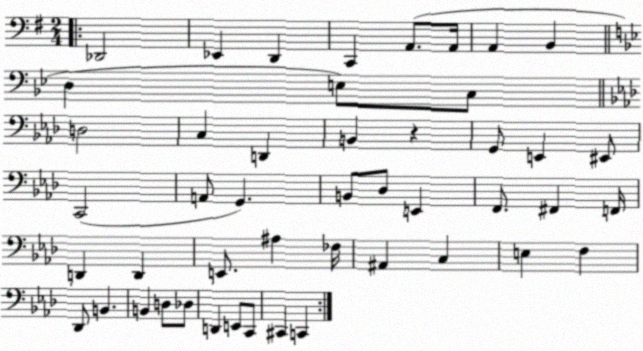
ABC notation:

X:1
T:
M:2/4
L:1/8
K:G clef=bass
|: _D,,4 | _E,,2 D,,2 | C,,2 (A,,3/2 A,,/2 | A,,2 B,,2 ||
K:Bb clef=bass
D,2 =E,) C, ||
K:Fm clef=bass
=D,4 | C,2 =D,,2 | =B,,2 z2 | G,, =E,,2 ^E,, |
(C,,4 | =A,, G,,3) | =B,, D, =E,,2 | F,,3/2 ^F,,2 =F,,/2 |
=D,,2 =D,,2 | =E,,3/2 ^A,2 _F,/2 | ^A,,2 C,2 | =E,2 F,2 |
D,, =B,,3 | =B,,2 =D, _D, | =D,,2 =E,, C,, | ^C,,2 =C,,2 :|